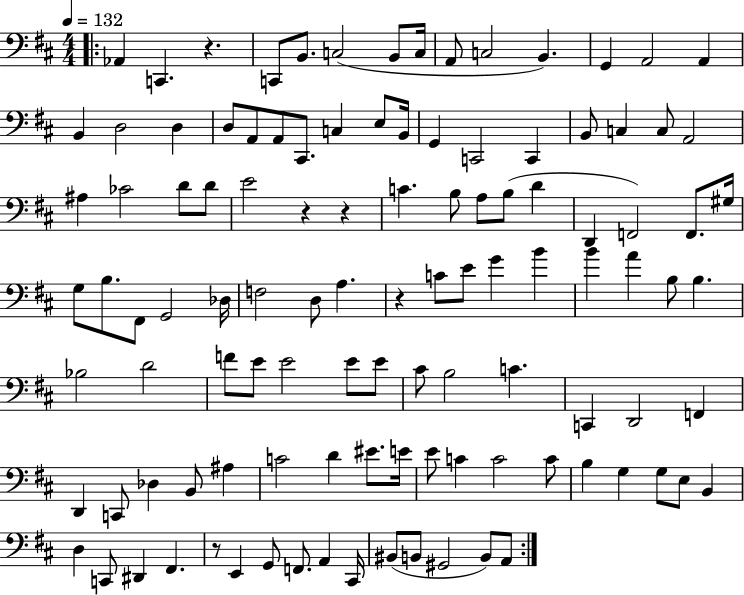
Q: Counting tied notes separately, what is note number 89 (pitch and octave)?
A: G3